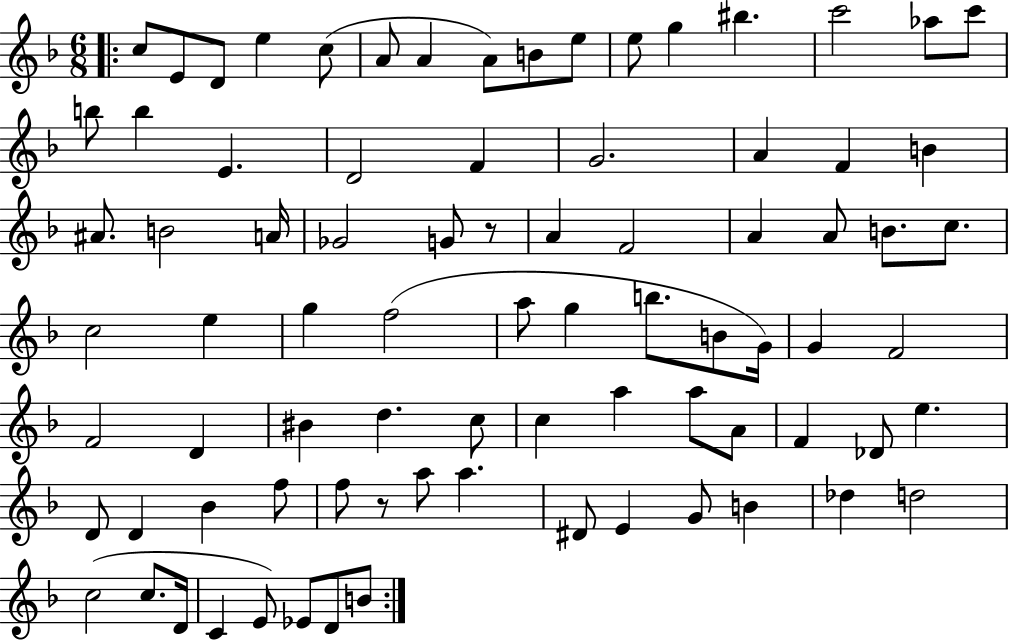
{
  \clef treble
  \numericTimeSignature
  \time 6/8
  \key f \major
  \repeat volta 2 { \bar ".|:" c''8 e'8 d'8 e''4 c''8( | a'8 a'4 a'8) b'8 e''8 | e''8 g''4 bis''4. | c'''2 aes''8 c'''8 | \break b''8 b''4 e'4. | d'2 f'4 | g'2. | a'4 f'4 b'4 | \break ais'8. b'2 a'16 | ges'2 g'8 r8 | a'4 f'2 | a'4 a'8 b'8. c''8. | \break c''2 e''4 | g''4 f''2( | a''8 g''4 b''8. b'8 g'16) | g'4 f'2 | \break f'2 d'4 | bis'4 d''4. c''8 | c''4 a''4 a''8 a'8 | f'4 des'8 e''4. | \break d'8 d'4 bes'4 f''8 | f''8 r8 a''8 a''4. | dis'8 e'4 g'8 b'4 | des''4 d''2 | \break c''2( c''8. d'16 | c'4 e'8) ees'8 d'8 b'8 | }
}